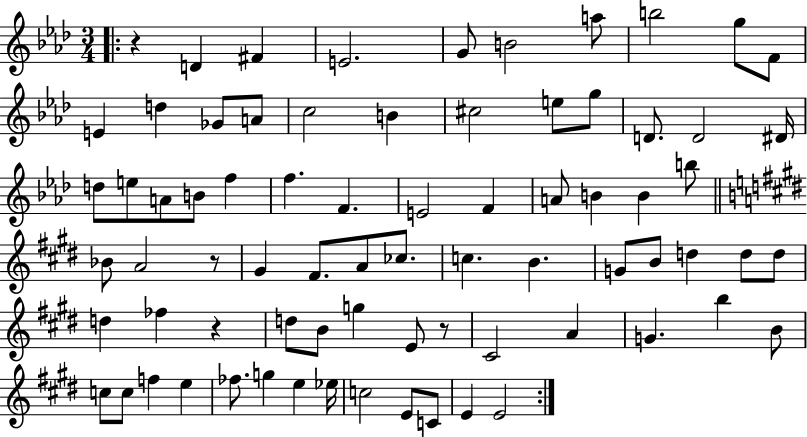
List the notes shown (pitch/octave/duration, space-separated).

R/q D4/q F#4/q E4/h. G4/e B4/h A5/e B5/h G5/e F4/e E4/q D5/q Gb4/e A4/e C5/h B4/q C#5/h E5/e G5/e D4/e. D4/h D#4/s D5/e E5/e A4/e B4/e F5/q F5/q. F4/q. E4/h F4/q A4/e B4/q B4/q B5/e Bb4/e A4/h R/e G#4/q F#4/e. A4/e Cb5/e. C5/q. B4/q. G4/e B4/e D5/q D5/e D5/e D5/q Fb5/q R/q D5/e B4/e G5/q E4/e R/e C#4/h A4/q G4/q. B5/q B4/e C5/e C5/e F5/q E5/q Fb5/e. G5/q E5/q Eb5/s C5/h E4/e C4/e E4/q E4/h